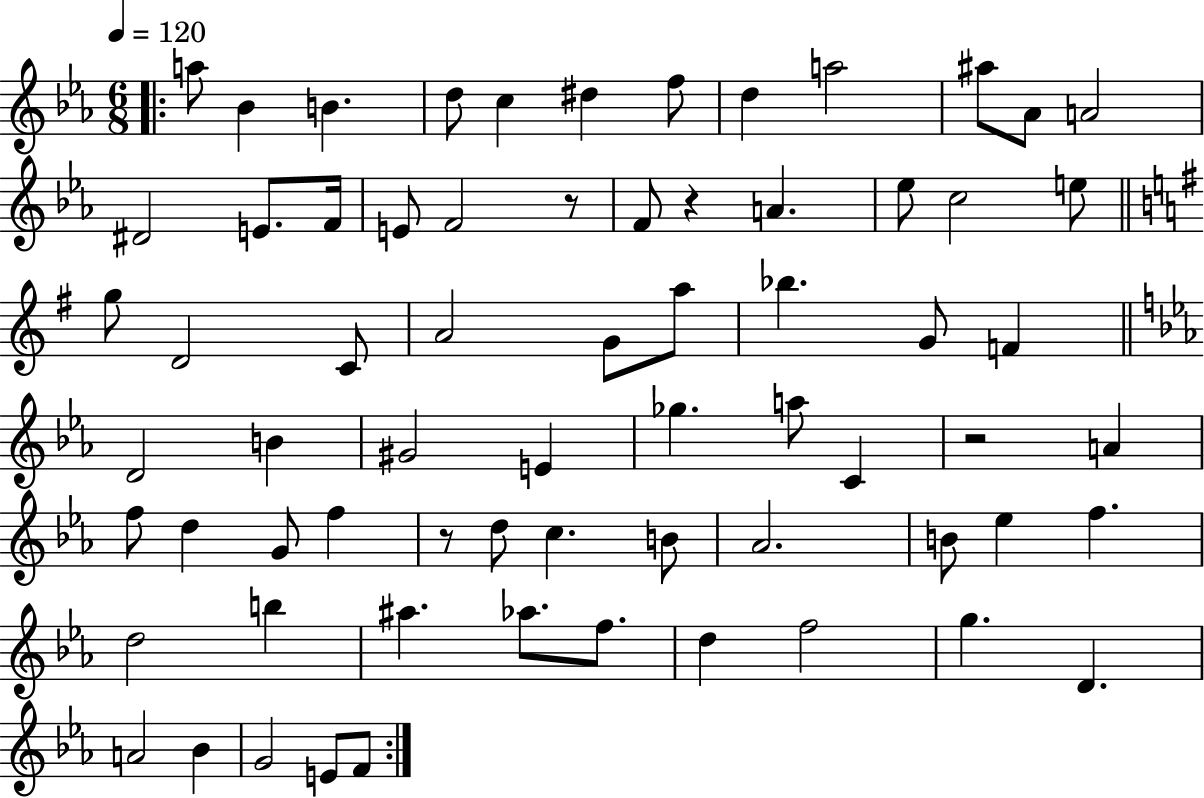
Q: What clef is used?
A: treble